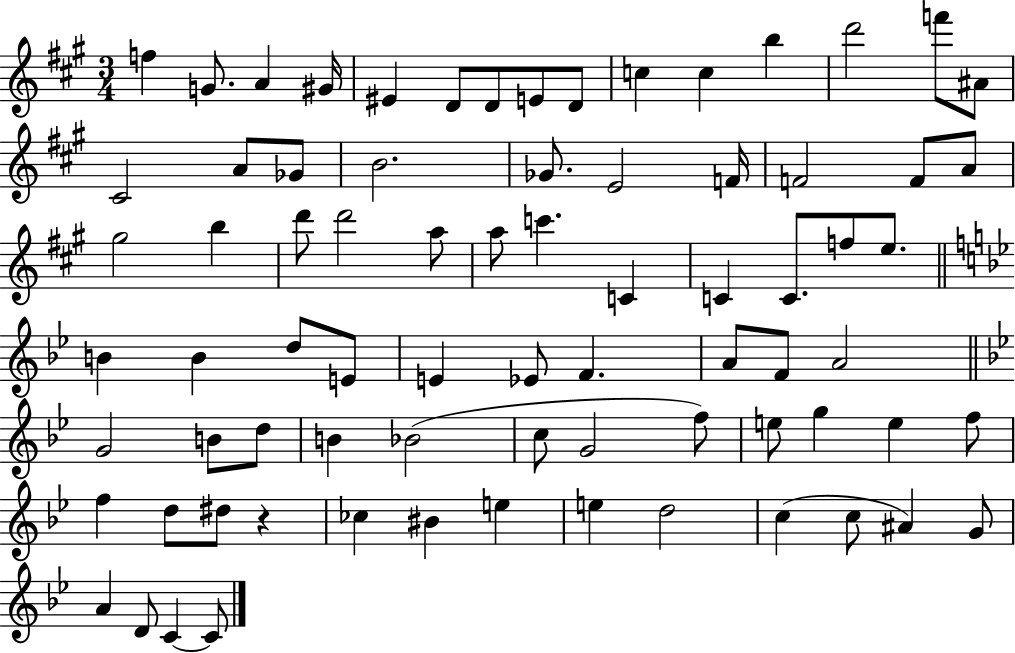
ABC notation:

X:1
T:
M:3/4
L:1/8
K:A
=f2 =G3/2 A2 ^G/2 | ^E2 D D =E D | =c2 =c2 b2 | d'4 =f' ^A |
C4 A _G | B6 | _G3/2 E4 =F/2 | =F4 =F A |
g4 b2 | d' d'4 a | a =c'3 =C2 | =C2 =C3/2 =f e3/2 ||
K:Gm
=B2 =B2 d =E | =E2 _E F3 | A F A4 ||
K:Bb
G4 =B d | =B2 (_B4 | c G4 f) | =e g2 =e2 f |
f2 d ^d z2 | _c2 ^B2 =e2 | =e2 d4 | (c2 c ^A2) G |
A2 D C2- C |]